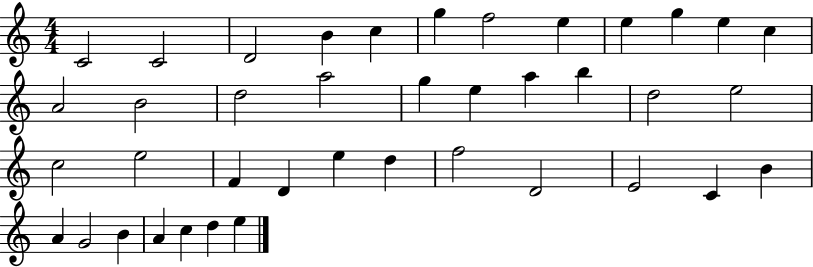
{
  \clef treble
  \numericTimeSignature
  \time 4/4
  \key c \major
  c'2 c'2 | d'2 b'4 c''4 | g''4 f''2 e''4 | e''4 g''4 e''4 c''4 | \break a'2 b'2 | d''2 a''2 | g''4 e''4 a''4 b''4 | d''2 e''2 | \break c''2 e''2 | f'4 d'4 e''4 d''4 | f''2 d'2 | e'2 c'4 b'4 | \break a'4 g'2 b'4 | a'4 c''4 d''4 e''4 | \bar "|."
}